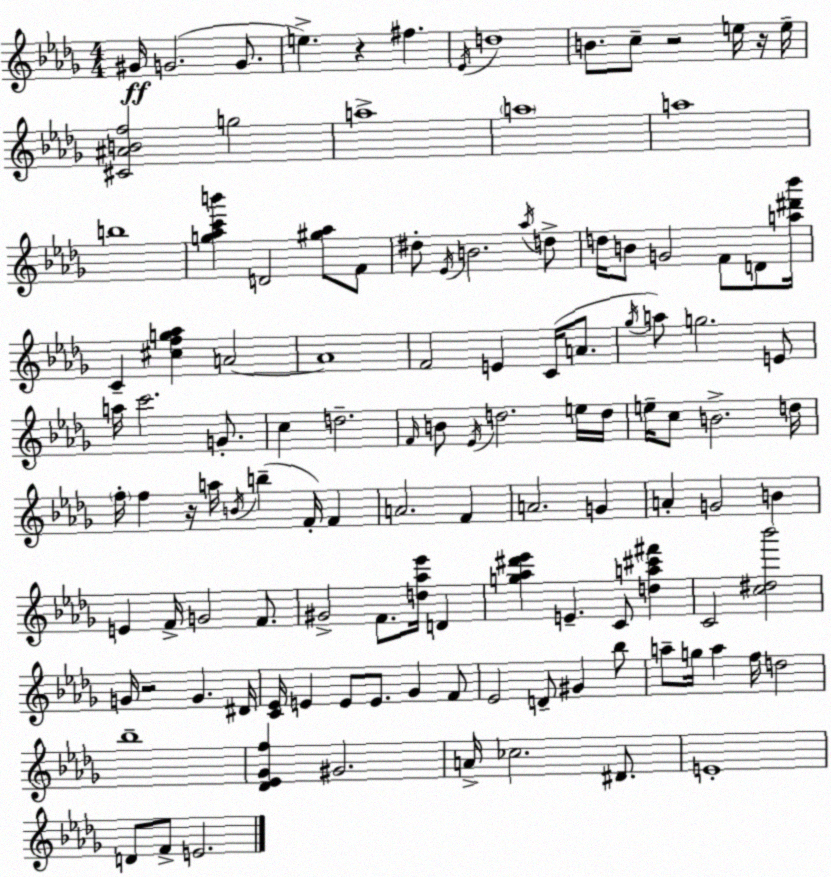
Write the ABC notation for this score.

X:1
T:
M:4/4
L:1/8
K:Bbm
!ff!^G/2 (=G6 =G3/2 | !accent!=e3) z2 ^f3 | {/E/2} =d8 | =B3/2 !tenuto!c z4 =e/2 z/2 !tenuto!=e/2 |
[^C^A=Bf]4 =g4 | !accent!=a8 | =a8 | =a8 |
=b8 | [=gac'=b']2 =D4 [^ga] F | .^d {/E/2} =B6 {/a/2} !accent!=d | =d/2 =B =G4 F =D [=a^d'_b']/2 |
!tenuto!C2 [^cf=ga]2 =A4- | =A8 | F4 =E2 (C/2 =A3/2 | {/g/2} =a) =g6 =E |
=a/2 c'6 .=G3/2 | c2 !tenuto!=d6 | {F/2} =B {/E/2} =d6 =e/2 =d/2 | !tenuto!=e/2 c !accent!=B6 =d/2 |
.f/2 f2 z/2 =a/2 {/=B/2} (!tenuto!=b2 .F/2) F2 | =A6 F2 | =A6 =G2 | .=A2 =G4 =B2 |
=E2 !accent!F/2 =G4 F3/2 | !accent!^G4 F3/2 [=dae']/2 =D2 | [=ga^d'e']2 !tenuto!=E3 C [=d=a^c'^f']2 | C4 [c^db']4 |
=G/2 z4 =G3 ^D/2 | [CE]/2 =E2 =E =E3/2 G2 F | E4 !tenuto!=D ^G2 b | !tenuto!=a =g/2 =a2 f/2 =d4 |
!tenuto!b8 | [DEGf]2 ^G6 | !accent!=A/2 _c6 ^D3/2 | .=E8 |
=D !accent!F =E6 |]